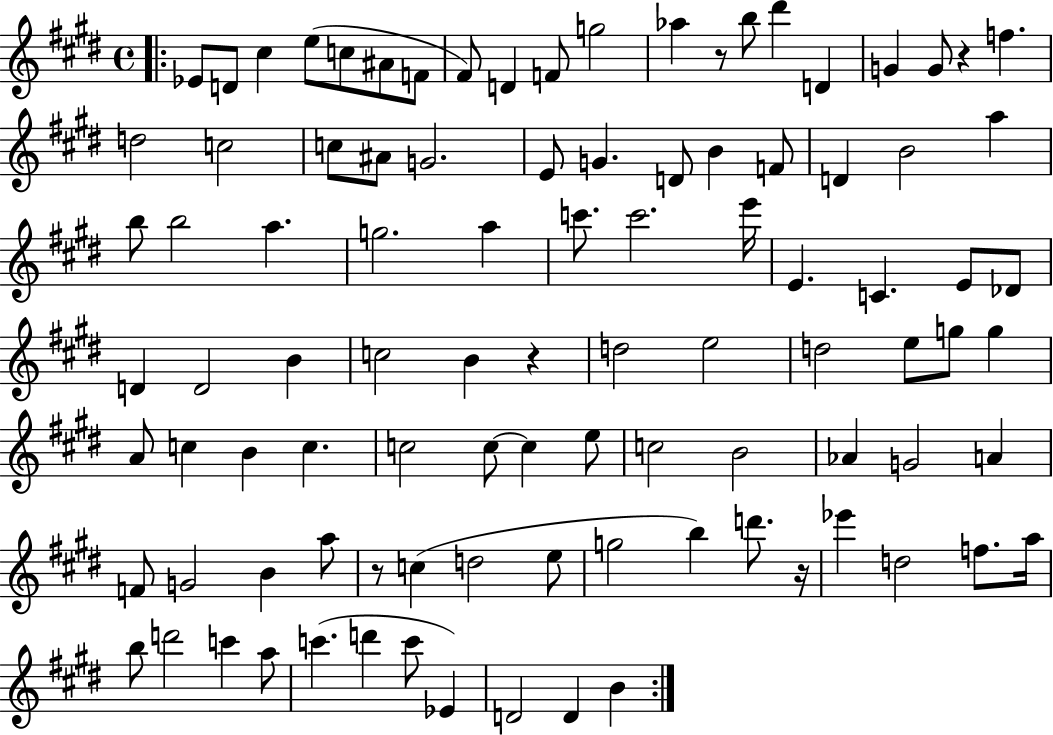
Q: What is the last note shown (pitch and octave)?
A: B4